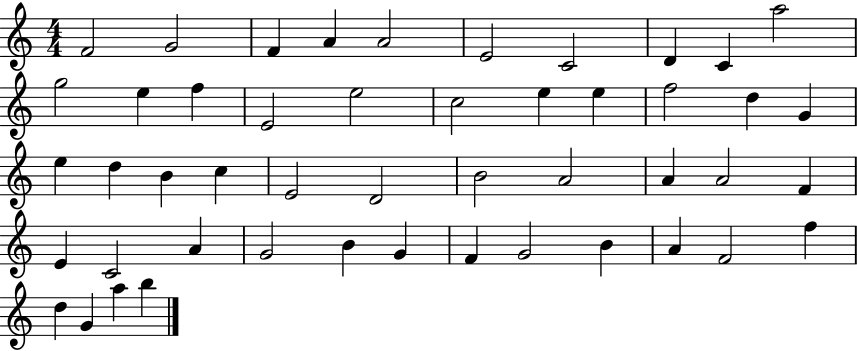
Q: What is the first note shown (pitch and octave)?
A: F4